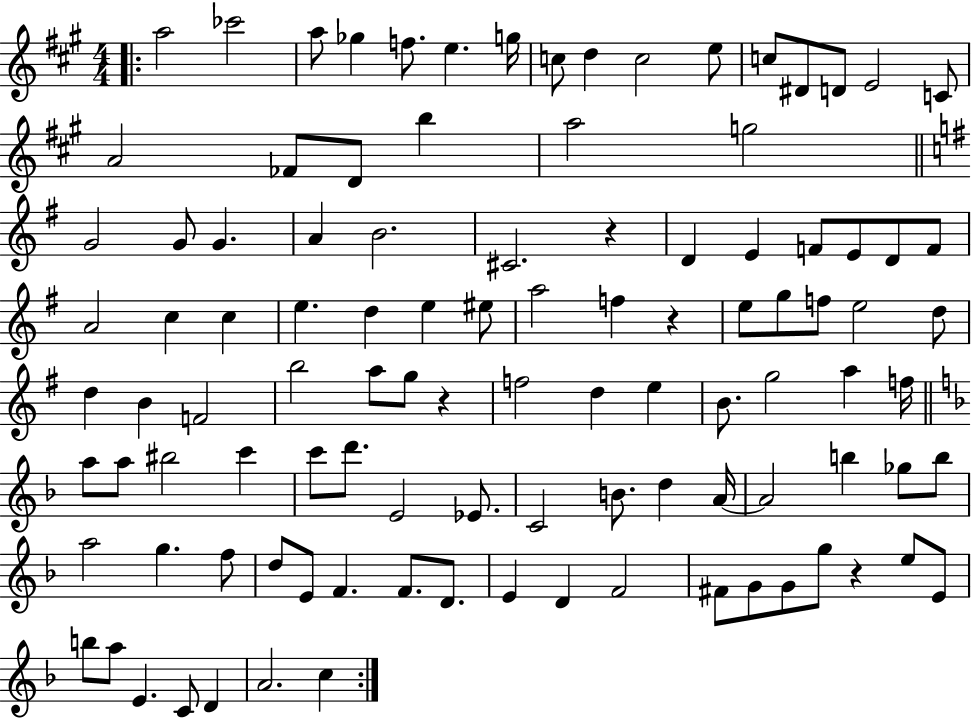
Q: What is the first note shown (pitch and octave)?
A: A5